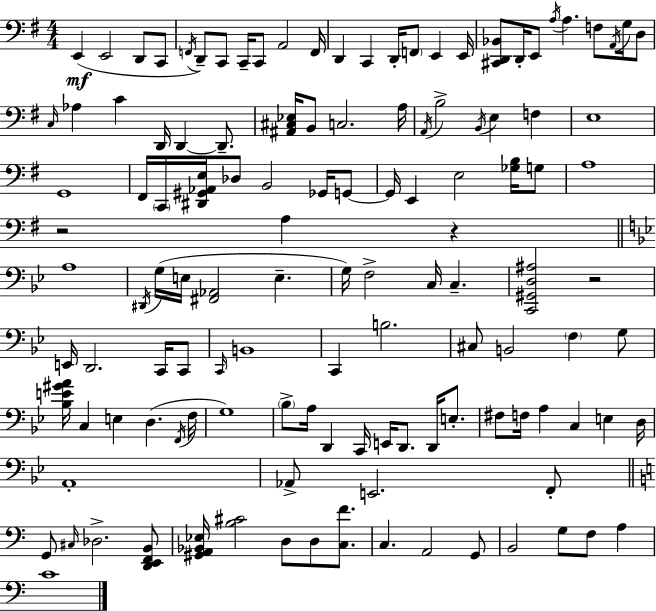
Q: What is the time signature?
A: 4/4